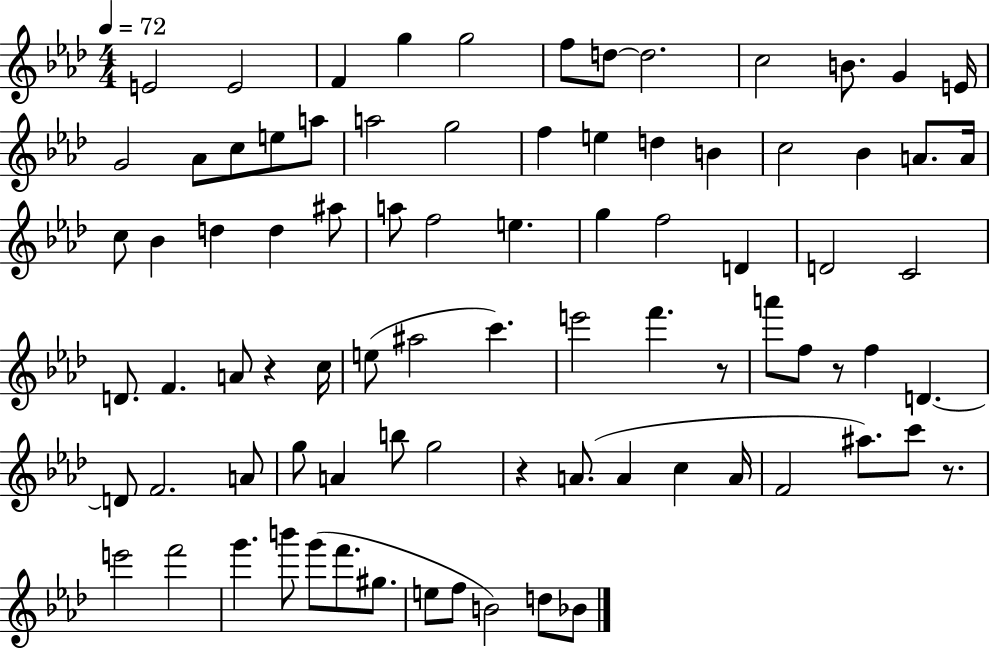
X:1
T:
M:4/4
L:1/8
Q:1/4=72
K:Ab
=E4 =E4 | F2 g2 g4 | f =d- =d6 | c4 =B3/2 G2 =E/2 |
G4 A c =e =a | =a4 g4 | f2 =e2 =d2 =B2 | c4 B2 =A3/2 =A/2 |
c B2 =d2 =d2 ^a | =a f4 =e3 | g2 f4 =D2 | =D4 C4 |
=D3/2 F3 =A z2 c/2 | (=e ^a4 c'3) | =e'4 f'3 z | =a' f z f2 =D3- |
=D F6 =A | g =A2 =b g4 | z2 (=A3/2 =A2 c2 =A/2 | F4 ^a3/2) c' z3/2 |
=e'4 f'4 | g'3 =b' (g' f'3/2 ^g3/2 | =e f =B4) =d _B |]